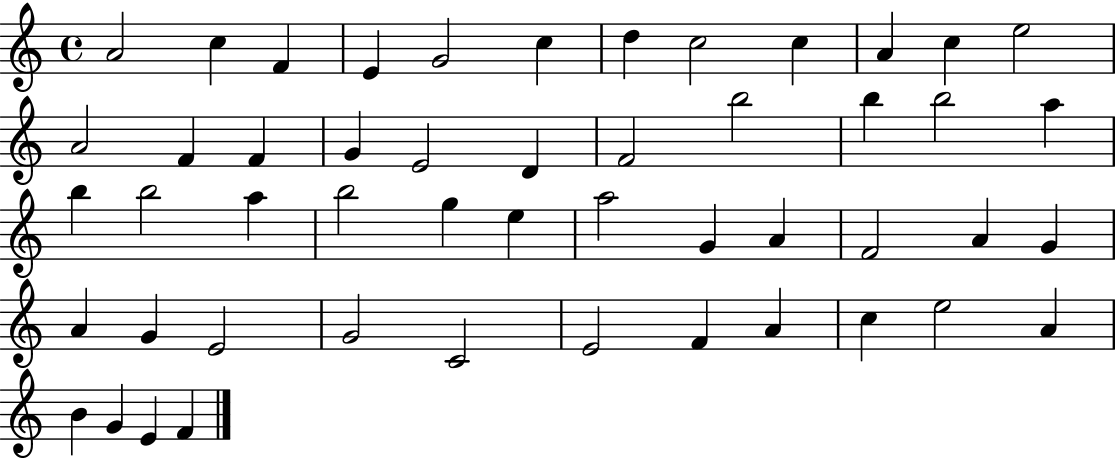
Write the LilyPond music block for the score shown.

{
  \clef treble
  \time 4/4
  \defaultTimeSignature
  \key c \major
  a'2 c''4 f'4 | e'4 g'2 c''4 | d''4 c''2 c''4 | a'4 c''4 e''2 | \break a'2 f'4 f'4 | g'4 e'2 d'4 | f'2 b''2 | b''4 b''2 a''4 | \break b''4 b''2 a''4 | b''2 g''4 e''4 | a''2 g'4 a'4 | f'2 a'4 g'4 | \break a'4 g'4 e'2 | g'2 c'2 | e'2 f'4 a'4 | c''4 e''2 a'4 | \break b'4 g'4 e'4 f'4 | \bar "|."
}